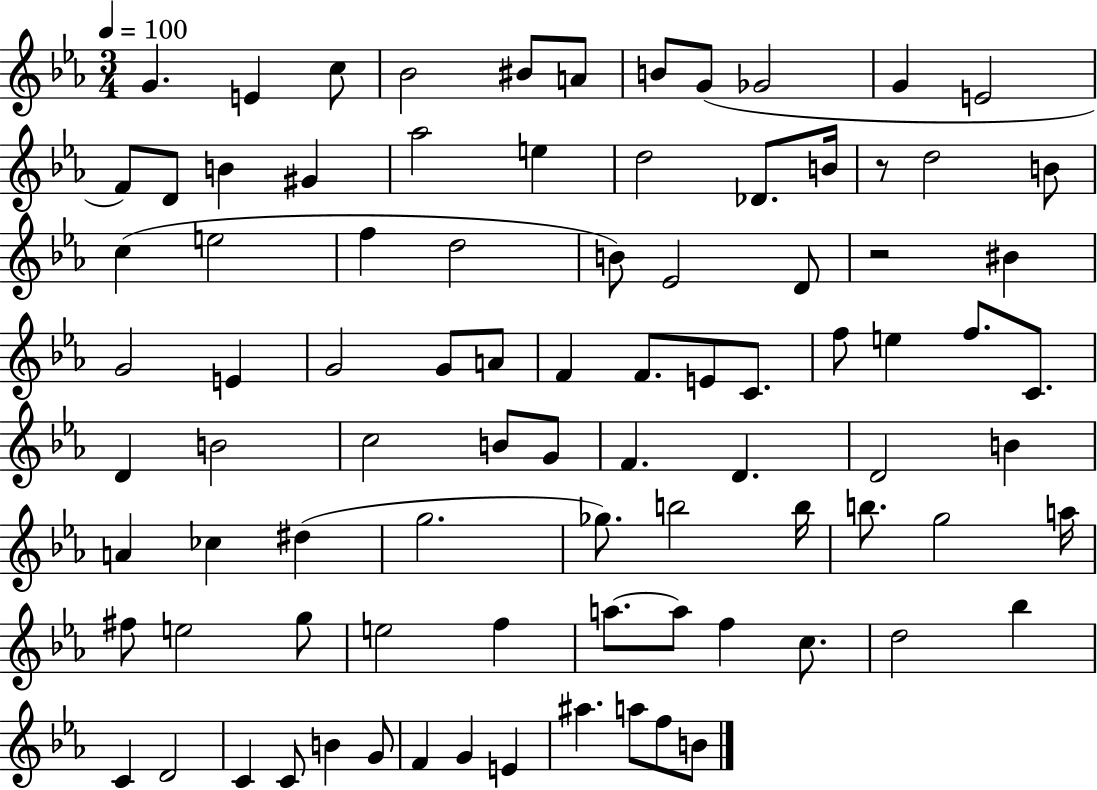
{
  \clef treble
  \numericTimeSignature
  \time 3/4
  \key ees \major
  \tempo 4 = 100
  g'4. e'4 c''8 | bes'2 bis'8 a'8 | b'8 g'8( ges'2 | g'4 e'2 | \break f'8) d'8 b'4 gis'4 | aes''2 e''4 | d''2 des'8. b'16 | r8 d''2 b'8 | \break c''4( e''2 | f''4 d''2 | b'8) ees'2 d'8 | r2 bis'4 | \break g'2 e'4 | g'2 g'8 a'8 | f'4 f'8. e'8 c'8. | f''8 e''4 f''8. c'8. | \break d'4 b'2 | c''2 b'8 g'8 | f'4. d'4. | d'2 b'4 | \break a'4 ces''4 dis''4( | g''2. | ges''8.) b''2 b''16 | b''8. g''2 a''16 | \break fis''8 e''2 g''8 | e''2 f''4 | a''8.~ a''8 f''4 c''8. | d''2 bes''4 | \break c'4 d'2 | c'4 c'8 b'4 g'8 | f'4 g'4 e'4 | ais''4. a''8 f''8 b'8 | \break \bar "|."
}